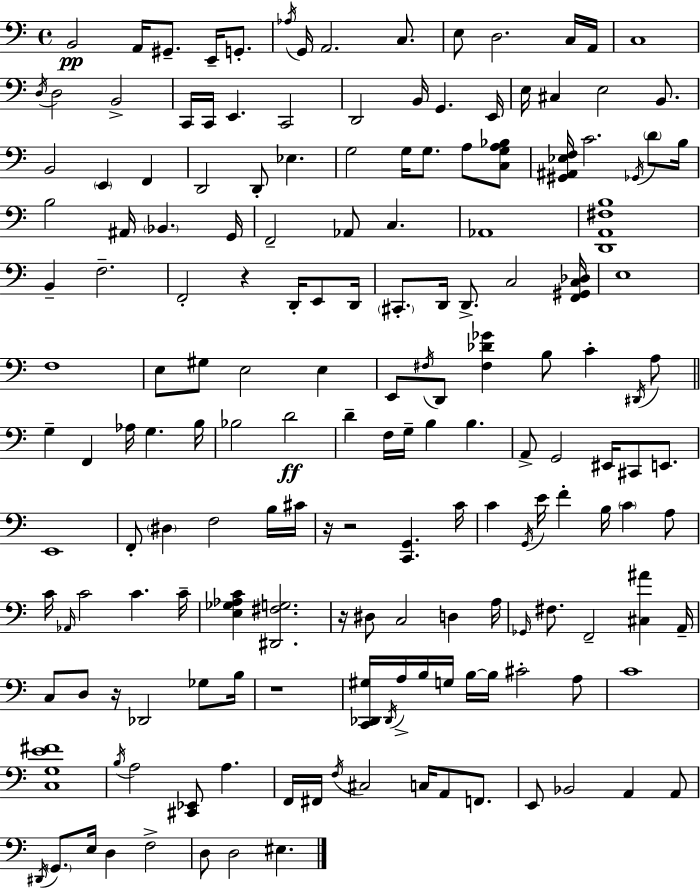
B2/h A2/s G#2/e. E2/s G2/e. {Ab3/s} G2/s A2/h. C3/e. E3/e D3/h. C3/s A2/s C3/w {D3/s} D3/h B2/h C2/s C2/s E2/q. C2/h D2/h B2/s G2/q. E2/s E3/s C#3/q E3/h B2/e. B2/h E2/q F2/q D2/h D2/e Eb3/q. G3/h G3/s G3/e. A3/e [C3,G3,A3,Bb3]/e [G#2,A#2,Eb3,F3]/s C4/h. {Gb2/s} D4/e B3/s B3/h A#2/s Bb2/q. G2/s F2/h Ab2/e C3/q. Ab2/w [D2,A2,F#3,B3]/w B2/q F3/h. F2/h R/q D2/s E2/e D2/s C#2/e. D2/s D2/e. C3/h [F2,G#2,C3,Db3]/s E3/w F3/w E3/e G#3/e E3/h E3/q E2/e {F#3/s} D2/e [F#3,Db4,Gb4]/q B3/e C4/q {D#2/s} A3/e G3/q F2/q Ab3/s G3/q. B3/s Bb3/h D4/h D4/q F3/s G3/s B3/q B3/q. A2/e G2/h E#2/s C#2/e E2/e. E2/w F2/e D#3/q F3/h B3/s C#4/s R/s R/h [C2,G2]/q. C4/s C4/q {G2/s} E4/s F4/q B3/s C4/q A3/e C4/s {Ab2/s} C4/h C4/q. C4/s [E3,Gb3,Ab3,C4]/q [D#2,F#3,G3]/h. R/s D#3/e C3/h D3/q A3/s {Gb2/s} F#3/e. F2/h [C#3,A#4]/q A2/s C3/e D3/e R/s Db2/h Gb3/e B3/s R/w [C2,Db2,G#3]/s {Db2/s} A3/s B3/s G3/s B3/s B3/s C#4/h A3/e C4/w [C3,G3,E4,F#4]/w {B3/s} A3/h [C#2,Eb2]/e A3/q. F2/s F#2/s {F3/s} C#3/h C3/s A2/e F2/e. E2/e Bb2/h A2/q A2/e {D#2/s} G2/e. E3/s D3/q F3/h D3/e D3/h E#3/q.